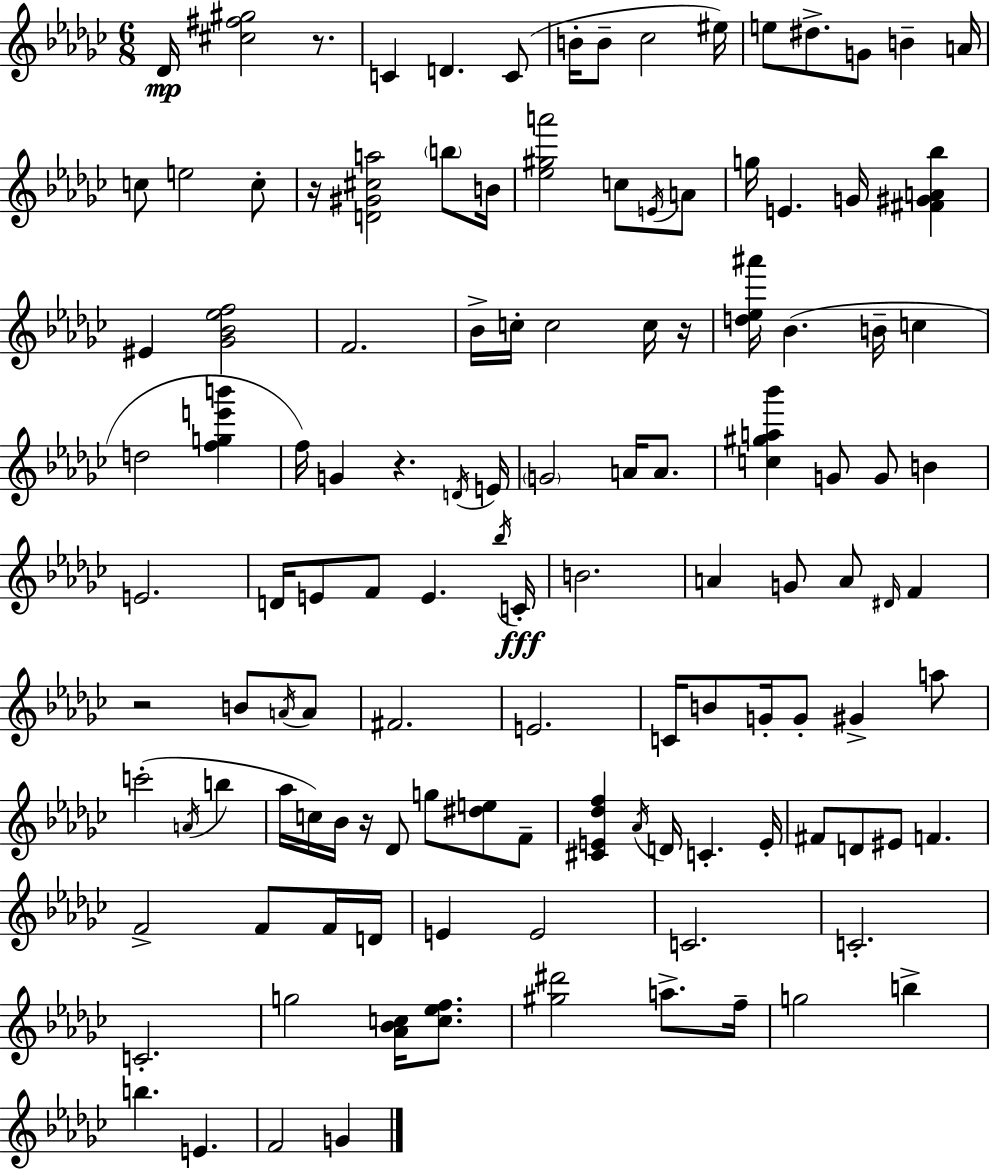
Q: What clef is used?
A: treble